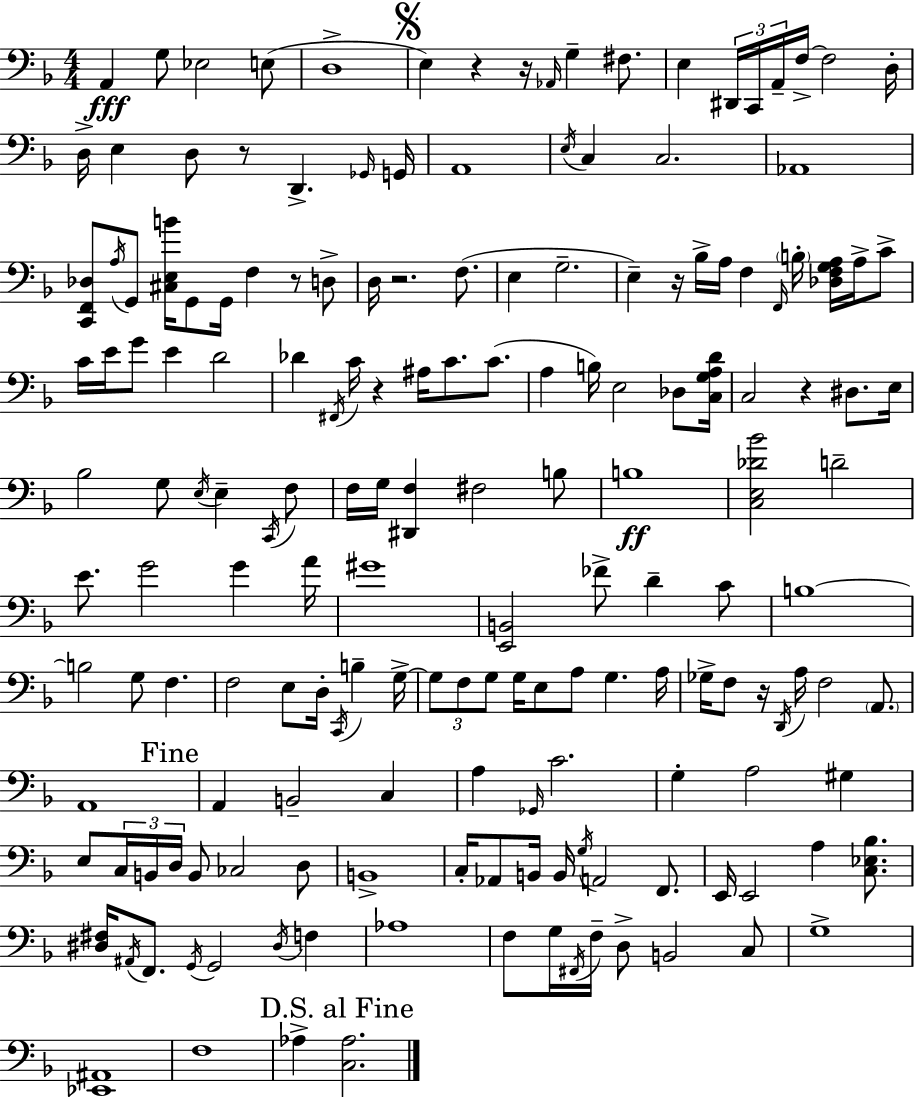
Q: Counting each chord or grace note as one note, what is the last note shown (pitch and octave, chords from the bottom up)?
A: [C3,Ab3]